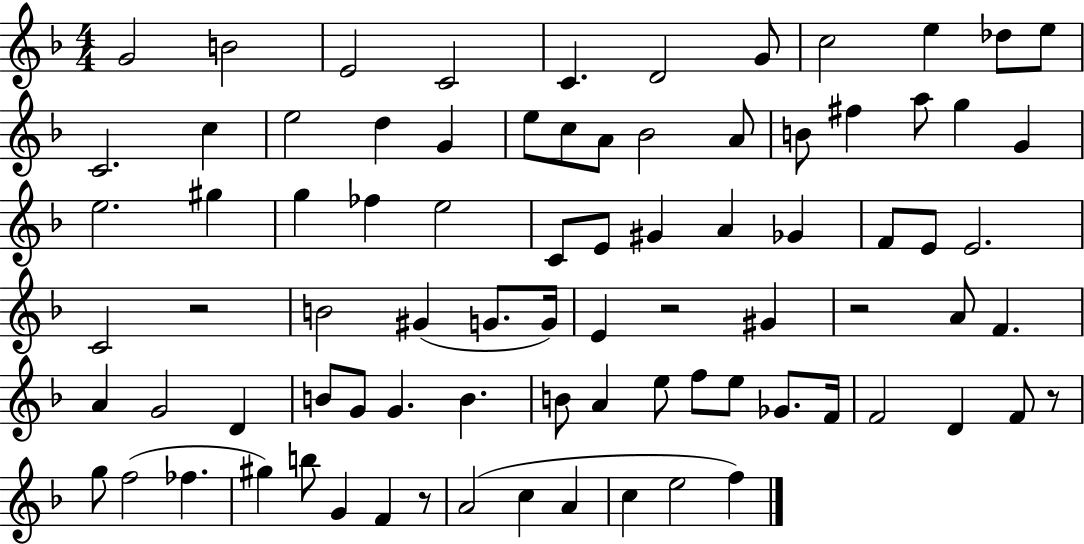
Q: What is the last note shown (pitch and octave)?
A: F5